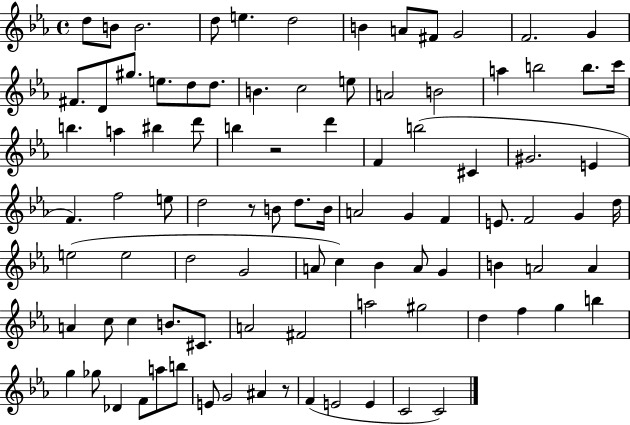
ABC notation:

X:1
T:
M:C
L:1/8
K:Eb
d =B =B6 | d =e3 d4 | =B2 =A ^F G4 | F6 G2 |
^F3/2 D ^g3/2 =e3/2 d d3/2 | =B3 c4 =e | =A4 =B4 | =a2 =b4 =b3/2 c'/2 |
=b3 =a2 ^b2 d' | =b2 z4 d'2 | F2 (=b4 ^C2 | ^G6 =E2 |
F3) f4 =e | d4 z =B d3/2 =B/2 | =A4 G2 F2 | =E3/2 F4 G2 d/2 |
(=e4 =e4 | d4 G4 | =A c2) B2 =A G2 | =B2 =A4 =A2 |
=A2 c c2 =B3/2 ^C3/2 | =A4 ^F4 | =a4 ^g4 | d2 f2 g2 =b2 |
g2 _g _D2 F =a =b | =E G4 ^A2 z | (F2 =E4 =E2 | C4 C4) |]